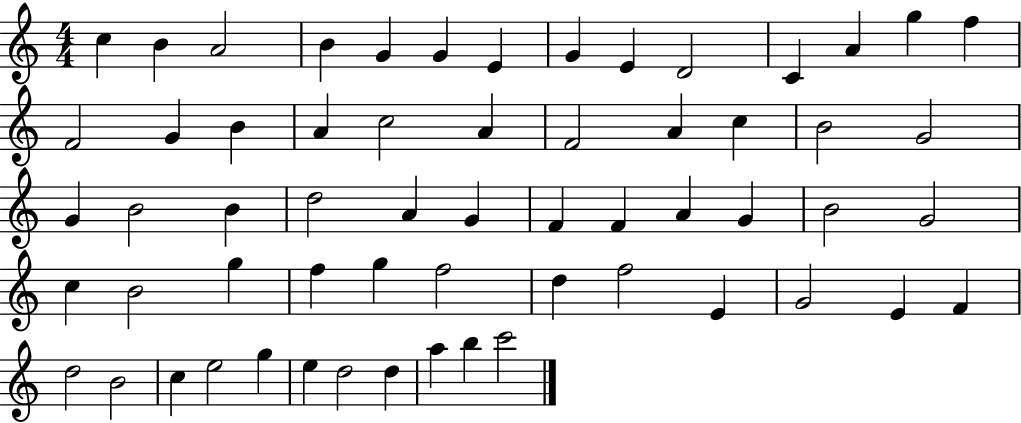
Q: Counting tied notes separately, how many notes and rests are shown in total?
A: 60